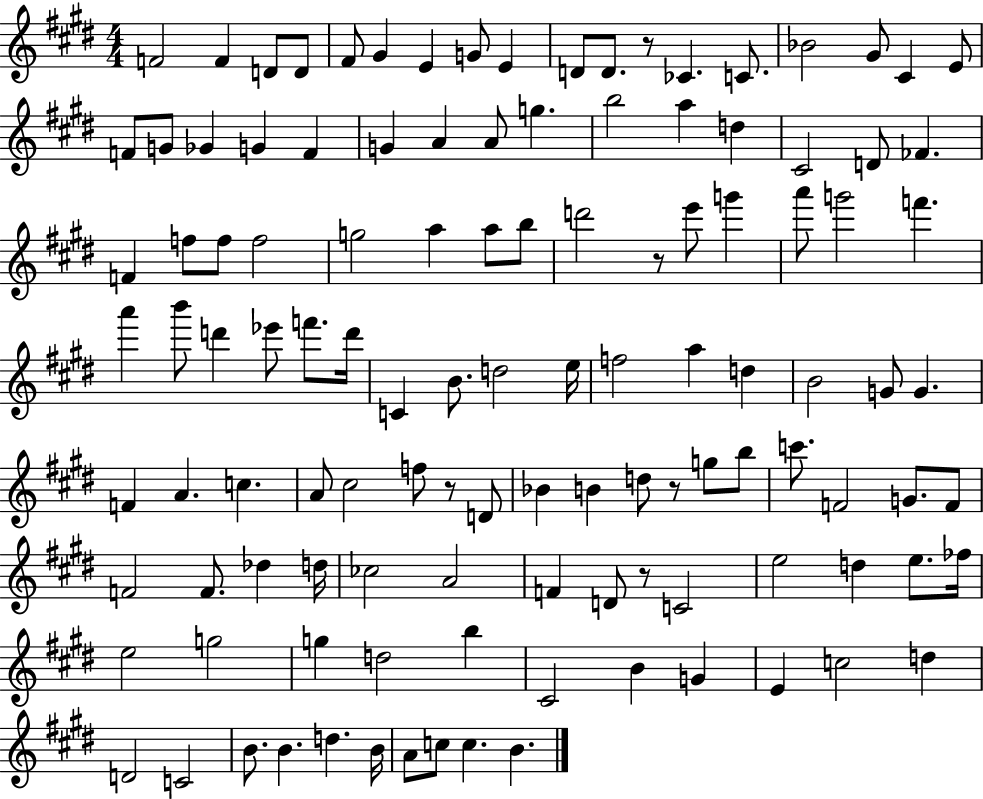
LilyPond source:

{
  \clef treble
  \numericTimeSignature
  \time 4/4
  \key e \major
  f'2 f'4 d'8 d'8 | fis'8 gis'4 e'4 g'8 e'4 | d'8 d'8. r8 ces'4. c'8. | bes'2 gis'8 cis'4 e'8 | \break f'8 g'8 ges'4 g'4 f'4 | g'4 a'4 a'8 g''4. | b''2 a''4 d''4 | cis'2 d'8 fes'4. | \break f'4 f''8 f''8 f''2 | g''2 a''4 a''8 b''8 | d'''2 r8 e'''8 g'''4 | a'''8 g'''2 f'''4. | \break a'''4 b'''8 d'''4 ees'''8 f'''8. d'''16 | c'4 b'8. d''2 e''16 | f''2 a''4 d''4 | b'2 g'8 g'4. | \break f'4 a'4. c''4. | a'8 cis''2 f''8 r8 d'8 | bes'4 b'4 d''8 r8 g''8 b''8 | c'''8. f'2 g'8. f'8 | \break f'2 f'8. des''4 d''16 | ces''2 a'2 | f'4 d'8 r8 c'2 | e''2 d''4 e''8. fes''16 | \break e''2 g''2 | g''4 d''2 b''4 | cis'2 b'4 g'4 | e'4 c''2 d''4 | \break d'2 c'2 | b'8. b'4. d''4. b'16 | a'8 c''8 c''4. b'4. | \bar "|."
}